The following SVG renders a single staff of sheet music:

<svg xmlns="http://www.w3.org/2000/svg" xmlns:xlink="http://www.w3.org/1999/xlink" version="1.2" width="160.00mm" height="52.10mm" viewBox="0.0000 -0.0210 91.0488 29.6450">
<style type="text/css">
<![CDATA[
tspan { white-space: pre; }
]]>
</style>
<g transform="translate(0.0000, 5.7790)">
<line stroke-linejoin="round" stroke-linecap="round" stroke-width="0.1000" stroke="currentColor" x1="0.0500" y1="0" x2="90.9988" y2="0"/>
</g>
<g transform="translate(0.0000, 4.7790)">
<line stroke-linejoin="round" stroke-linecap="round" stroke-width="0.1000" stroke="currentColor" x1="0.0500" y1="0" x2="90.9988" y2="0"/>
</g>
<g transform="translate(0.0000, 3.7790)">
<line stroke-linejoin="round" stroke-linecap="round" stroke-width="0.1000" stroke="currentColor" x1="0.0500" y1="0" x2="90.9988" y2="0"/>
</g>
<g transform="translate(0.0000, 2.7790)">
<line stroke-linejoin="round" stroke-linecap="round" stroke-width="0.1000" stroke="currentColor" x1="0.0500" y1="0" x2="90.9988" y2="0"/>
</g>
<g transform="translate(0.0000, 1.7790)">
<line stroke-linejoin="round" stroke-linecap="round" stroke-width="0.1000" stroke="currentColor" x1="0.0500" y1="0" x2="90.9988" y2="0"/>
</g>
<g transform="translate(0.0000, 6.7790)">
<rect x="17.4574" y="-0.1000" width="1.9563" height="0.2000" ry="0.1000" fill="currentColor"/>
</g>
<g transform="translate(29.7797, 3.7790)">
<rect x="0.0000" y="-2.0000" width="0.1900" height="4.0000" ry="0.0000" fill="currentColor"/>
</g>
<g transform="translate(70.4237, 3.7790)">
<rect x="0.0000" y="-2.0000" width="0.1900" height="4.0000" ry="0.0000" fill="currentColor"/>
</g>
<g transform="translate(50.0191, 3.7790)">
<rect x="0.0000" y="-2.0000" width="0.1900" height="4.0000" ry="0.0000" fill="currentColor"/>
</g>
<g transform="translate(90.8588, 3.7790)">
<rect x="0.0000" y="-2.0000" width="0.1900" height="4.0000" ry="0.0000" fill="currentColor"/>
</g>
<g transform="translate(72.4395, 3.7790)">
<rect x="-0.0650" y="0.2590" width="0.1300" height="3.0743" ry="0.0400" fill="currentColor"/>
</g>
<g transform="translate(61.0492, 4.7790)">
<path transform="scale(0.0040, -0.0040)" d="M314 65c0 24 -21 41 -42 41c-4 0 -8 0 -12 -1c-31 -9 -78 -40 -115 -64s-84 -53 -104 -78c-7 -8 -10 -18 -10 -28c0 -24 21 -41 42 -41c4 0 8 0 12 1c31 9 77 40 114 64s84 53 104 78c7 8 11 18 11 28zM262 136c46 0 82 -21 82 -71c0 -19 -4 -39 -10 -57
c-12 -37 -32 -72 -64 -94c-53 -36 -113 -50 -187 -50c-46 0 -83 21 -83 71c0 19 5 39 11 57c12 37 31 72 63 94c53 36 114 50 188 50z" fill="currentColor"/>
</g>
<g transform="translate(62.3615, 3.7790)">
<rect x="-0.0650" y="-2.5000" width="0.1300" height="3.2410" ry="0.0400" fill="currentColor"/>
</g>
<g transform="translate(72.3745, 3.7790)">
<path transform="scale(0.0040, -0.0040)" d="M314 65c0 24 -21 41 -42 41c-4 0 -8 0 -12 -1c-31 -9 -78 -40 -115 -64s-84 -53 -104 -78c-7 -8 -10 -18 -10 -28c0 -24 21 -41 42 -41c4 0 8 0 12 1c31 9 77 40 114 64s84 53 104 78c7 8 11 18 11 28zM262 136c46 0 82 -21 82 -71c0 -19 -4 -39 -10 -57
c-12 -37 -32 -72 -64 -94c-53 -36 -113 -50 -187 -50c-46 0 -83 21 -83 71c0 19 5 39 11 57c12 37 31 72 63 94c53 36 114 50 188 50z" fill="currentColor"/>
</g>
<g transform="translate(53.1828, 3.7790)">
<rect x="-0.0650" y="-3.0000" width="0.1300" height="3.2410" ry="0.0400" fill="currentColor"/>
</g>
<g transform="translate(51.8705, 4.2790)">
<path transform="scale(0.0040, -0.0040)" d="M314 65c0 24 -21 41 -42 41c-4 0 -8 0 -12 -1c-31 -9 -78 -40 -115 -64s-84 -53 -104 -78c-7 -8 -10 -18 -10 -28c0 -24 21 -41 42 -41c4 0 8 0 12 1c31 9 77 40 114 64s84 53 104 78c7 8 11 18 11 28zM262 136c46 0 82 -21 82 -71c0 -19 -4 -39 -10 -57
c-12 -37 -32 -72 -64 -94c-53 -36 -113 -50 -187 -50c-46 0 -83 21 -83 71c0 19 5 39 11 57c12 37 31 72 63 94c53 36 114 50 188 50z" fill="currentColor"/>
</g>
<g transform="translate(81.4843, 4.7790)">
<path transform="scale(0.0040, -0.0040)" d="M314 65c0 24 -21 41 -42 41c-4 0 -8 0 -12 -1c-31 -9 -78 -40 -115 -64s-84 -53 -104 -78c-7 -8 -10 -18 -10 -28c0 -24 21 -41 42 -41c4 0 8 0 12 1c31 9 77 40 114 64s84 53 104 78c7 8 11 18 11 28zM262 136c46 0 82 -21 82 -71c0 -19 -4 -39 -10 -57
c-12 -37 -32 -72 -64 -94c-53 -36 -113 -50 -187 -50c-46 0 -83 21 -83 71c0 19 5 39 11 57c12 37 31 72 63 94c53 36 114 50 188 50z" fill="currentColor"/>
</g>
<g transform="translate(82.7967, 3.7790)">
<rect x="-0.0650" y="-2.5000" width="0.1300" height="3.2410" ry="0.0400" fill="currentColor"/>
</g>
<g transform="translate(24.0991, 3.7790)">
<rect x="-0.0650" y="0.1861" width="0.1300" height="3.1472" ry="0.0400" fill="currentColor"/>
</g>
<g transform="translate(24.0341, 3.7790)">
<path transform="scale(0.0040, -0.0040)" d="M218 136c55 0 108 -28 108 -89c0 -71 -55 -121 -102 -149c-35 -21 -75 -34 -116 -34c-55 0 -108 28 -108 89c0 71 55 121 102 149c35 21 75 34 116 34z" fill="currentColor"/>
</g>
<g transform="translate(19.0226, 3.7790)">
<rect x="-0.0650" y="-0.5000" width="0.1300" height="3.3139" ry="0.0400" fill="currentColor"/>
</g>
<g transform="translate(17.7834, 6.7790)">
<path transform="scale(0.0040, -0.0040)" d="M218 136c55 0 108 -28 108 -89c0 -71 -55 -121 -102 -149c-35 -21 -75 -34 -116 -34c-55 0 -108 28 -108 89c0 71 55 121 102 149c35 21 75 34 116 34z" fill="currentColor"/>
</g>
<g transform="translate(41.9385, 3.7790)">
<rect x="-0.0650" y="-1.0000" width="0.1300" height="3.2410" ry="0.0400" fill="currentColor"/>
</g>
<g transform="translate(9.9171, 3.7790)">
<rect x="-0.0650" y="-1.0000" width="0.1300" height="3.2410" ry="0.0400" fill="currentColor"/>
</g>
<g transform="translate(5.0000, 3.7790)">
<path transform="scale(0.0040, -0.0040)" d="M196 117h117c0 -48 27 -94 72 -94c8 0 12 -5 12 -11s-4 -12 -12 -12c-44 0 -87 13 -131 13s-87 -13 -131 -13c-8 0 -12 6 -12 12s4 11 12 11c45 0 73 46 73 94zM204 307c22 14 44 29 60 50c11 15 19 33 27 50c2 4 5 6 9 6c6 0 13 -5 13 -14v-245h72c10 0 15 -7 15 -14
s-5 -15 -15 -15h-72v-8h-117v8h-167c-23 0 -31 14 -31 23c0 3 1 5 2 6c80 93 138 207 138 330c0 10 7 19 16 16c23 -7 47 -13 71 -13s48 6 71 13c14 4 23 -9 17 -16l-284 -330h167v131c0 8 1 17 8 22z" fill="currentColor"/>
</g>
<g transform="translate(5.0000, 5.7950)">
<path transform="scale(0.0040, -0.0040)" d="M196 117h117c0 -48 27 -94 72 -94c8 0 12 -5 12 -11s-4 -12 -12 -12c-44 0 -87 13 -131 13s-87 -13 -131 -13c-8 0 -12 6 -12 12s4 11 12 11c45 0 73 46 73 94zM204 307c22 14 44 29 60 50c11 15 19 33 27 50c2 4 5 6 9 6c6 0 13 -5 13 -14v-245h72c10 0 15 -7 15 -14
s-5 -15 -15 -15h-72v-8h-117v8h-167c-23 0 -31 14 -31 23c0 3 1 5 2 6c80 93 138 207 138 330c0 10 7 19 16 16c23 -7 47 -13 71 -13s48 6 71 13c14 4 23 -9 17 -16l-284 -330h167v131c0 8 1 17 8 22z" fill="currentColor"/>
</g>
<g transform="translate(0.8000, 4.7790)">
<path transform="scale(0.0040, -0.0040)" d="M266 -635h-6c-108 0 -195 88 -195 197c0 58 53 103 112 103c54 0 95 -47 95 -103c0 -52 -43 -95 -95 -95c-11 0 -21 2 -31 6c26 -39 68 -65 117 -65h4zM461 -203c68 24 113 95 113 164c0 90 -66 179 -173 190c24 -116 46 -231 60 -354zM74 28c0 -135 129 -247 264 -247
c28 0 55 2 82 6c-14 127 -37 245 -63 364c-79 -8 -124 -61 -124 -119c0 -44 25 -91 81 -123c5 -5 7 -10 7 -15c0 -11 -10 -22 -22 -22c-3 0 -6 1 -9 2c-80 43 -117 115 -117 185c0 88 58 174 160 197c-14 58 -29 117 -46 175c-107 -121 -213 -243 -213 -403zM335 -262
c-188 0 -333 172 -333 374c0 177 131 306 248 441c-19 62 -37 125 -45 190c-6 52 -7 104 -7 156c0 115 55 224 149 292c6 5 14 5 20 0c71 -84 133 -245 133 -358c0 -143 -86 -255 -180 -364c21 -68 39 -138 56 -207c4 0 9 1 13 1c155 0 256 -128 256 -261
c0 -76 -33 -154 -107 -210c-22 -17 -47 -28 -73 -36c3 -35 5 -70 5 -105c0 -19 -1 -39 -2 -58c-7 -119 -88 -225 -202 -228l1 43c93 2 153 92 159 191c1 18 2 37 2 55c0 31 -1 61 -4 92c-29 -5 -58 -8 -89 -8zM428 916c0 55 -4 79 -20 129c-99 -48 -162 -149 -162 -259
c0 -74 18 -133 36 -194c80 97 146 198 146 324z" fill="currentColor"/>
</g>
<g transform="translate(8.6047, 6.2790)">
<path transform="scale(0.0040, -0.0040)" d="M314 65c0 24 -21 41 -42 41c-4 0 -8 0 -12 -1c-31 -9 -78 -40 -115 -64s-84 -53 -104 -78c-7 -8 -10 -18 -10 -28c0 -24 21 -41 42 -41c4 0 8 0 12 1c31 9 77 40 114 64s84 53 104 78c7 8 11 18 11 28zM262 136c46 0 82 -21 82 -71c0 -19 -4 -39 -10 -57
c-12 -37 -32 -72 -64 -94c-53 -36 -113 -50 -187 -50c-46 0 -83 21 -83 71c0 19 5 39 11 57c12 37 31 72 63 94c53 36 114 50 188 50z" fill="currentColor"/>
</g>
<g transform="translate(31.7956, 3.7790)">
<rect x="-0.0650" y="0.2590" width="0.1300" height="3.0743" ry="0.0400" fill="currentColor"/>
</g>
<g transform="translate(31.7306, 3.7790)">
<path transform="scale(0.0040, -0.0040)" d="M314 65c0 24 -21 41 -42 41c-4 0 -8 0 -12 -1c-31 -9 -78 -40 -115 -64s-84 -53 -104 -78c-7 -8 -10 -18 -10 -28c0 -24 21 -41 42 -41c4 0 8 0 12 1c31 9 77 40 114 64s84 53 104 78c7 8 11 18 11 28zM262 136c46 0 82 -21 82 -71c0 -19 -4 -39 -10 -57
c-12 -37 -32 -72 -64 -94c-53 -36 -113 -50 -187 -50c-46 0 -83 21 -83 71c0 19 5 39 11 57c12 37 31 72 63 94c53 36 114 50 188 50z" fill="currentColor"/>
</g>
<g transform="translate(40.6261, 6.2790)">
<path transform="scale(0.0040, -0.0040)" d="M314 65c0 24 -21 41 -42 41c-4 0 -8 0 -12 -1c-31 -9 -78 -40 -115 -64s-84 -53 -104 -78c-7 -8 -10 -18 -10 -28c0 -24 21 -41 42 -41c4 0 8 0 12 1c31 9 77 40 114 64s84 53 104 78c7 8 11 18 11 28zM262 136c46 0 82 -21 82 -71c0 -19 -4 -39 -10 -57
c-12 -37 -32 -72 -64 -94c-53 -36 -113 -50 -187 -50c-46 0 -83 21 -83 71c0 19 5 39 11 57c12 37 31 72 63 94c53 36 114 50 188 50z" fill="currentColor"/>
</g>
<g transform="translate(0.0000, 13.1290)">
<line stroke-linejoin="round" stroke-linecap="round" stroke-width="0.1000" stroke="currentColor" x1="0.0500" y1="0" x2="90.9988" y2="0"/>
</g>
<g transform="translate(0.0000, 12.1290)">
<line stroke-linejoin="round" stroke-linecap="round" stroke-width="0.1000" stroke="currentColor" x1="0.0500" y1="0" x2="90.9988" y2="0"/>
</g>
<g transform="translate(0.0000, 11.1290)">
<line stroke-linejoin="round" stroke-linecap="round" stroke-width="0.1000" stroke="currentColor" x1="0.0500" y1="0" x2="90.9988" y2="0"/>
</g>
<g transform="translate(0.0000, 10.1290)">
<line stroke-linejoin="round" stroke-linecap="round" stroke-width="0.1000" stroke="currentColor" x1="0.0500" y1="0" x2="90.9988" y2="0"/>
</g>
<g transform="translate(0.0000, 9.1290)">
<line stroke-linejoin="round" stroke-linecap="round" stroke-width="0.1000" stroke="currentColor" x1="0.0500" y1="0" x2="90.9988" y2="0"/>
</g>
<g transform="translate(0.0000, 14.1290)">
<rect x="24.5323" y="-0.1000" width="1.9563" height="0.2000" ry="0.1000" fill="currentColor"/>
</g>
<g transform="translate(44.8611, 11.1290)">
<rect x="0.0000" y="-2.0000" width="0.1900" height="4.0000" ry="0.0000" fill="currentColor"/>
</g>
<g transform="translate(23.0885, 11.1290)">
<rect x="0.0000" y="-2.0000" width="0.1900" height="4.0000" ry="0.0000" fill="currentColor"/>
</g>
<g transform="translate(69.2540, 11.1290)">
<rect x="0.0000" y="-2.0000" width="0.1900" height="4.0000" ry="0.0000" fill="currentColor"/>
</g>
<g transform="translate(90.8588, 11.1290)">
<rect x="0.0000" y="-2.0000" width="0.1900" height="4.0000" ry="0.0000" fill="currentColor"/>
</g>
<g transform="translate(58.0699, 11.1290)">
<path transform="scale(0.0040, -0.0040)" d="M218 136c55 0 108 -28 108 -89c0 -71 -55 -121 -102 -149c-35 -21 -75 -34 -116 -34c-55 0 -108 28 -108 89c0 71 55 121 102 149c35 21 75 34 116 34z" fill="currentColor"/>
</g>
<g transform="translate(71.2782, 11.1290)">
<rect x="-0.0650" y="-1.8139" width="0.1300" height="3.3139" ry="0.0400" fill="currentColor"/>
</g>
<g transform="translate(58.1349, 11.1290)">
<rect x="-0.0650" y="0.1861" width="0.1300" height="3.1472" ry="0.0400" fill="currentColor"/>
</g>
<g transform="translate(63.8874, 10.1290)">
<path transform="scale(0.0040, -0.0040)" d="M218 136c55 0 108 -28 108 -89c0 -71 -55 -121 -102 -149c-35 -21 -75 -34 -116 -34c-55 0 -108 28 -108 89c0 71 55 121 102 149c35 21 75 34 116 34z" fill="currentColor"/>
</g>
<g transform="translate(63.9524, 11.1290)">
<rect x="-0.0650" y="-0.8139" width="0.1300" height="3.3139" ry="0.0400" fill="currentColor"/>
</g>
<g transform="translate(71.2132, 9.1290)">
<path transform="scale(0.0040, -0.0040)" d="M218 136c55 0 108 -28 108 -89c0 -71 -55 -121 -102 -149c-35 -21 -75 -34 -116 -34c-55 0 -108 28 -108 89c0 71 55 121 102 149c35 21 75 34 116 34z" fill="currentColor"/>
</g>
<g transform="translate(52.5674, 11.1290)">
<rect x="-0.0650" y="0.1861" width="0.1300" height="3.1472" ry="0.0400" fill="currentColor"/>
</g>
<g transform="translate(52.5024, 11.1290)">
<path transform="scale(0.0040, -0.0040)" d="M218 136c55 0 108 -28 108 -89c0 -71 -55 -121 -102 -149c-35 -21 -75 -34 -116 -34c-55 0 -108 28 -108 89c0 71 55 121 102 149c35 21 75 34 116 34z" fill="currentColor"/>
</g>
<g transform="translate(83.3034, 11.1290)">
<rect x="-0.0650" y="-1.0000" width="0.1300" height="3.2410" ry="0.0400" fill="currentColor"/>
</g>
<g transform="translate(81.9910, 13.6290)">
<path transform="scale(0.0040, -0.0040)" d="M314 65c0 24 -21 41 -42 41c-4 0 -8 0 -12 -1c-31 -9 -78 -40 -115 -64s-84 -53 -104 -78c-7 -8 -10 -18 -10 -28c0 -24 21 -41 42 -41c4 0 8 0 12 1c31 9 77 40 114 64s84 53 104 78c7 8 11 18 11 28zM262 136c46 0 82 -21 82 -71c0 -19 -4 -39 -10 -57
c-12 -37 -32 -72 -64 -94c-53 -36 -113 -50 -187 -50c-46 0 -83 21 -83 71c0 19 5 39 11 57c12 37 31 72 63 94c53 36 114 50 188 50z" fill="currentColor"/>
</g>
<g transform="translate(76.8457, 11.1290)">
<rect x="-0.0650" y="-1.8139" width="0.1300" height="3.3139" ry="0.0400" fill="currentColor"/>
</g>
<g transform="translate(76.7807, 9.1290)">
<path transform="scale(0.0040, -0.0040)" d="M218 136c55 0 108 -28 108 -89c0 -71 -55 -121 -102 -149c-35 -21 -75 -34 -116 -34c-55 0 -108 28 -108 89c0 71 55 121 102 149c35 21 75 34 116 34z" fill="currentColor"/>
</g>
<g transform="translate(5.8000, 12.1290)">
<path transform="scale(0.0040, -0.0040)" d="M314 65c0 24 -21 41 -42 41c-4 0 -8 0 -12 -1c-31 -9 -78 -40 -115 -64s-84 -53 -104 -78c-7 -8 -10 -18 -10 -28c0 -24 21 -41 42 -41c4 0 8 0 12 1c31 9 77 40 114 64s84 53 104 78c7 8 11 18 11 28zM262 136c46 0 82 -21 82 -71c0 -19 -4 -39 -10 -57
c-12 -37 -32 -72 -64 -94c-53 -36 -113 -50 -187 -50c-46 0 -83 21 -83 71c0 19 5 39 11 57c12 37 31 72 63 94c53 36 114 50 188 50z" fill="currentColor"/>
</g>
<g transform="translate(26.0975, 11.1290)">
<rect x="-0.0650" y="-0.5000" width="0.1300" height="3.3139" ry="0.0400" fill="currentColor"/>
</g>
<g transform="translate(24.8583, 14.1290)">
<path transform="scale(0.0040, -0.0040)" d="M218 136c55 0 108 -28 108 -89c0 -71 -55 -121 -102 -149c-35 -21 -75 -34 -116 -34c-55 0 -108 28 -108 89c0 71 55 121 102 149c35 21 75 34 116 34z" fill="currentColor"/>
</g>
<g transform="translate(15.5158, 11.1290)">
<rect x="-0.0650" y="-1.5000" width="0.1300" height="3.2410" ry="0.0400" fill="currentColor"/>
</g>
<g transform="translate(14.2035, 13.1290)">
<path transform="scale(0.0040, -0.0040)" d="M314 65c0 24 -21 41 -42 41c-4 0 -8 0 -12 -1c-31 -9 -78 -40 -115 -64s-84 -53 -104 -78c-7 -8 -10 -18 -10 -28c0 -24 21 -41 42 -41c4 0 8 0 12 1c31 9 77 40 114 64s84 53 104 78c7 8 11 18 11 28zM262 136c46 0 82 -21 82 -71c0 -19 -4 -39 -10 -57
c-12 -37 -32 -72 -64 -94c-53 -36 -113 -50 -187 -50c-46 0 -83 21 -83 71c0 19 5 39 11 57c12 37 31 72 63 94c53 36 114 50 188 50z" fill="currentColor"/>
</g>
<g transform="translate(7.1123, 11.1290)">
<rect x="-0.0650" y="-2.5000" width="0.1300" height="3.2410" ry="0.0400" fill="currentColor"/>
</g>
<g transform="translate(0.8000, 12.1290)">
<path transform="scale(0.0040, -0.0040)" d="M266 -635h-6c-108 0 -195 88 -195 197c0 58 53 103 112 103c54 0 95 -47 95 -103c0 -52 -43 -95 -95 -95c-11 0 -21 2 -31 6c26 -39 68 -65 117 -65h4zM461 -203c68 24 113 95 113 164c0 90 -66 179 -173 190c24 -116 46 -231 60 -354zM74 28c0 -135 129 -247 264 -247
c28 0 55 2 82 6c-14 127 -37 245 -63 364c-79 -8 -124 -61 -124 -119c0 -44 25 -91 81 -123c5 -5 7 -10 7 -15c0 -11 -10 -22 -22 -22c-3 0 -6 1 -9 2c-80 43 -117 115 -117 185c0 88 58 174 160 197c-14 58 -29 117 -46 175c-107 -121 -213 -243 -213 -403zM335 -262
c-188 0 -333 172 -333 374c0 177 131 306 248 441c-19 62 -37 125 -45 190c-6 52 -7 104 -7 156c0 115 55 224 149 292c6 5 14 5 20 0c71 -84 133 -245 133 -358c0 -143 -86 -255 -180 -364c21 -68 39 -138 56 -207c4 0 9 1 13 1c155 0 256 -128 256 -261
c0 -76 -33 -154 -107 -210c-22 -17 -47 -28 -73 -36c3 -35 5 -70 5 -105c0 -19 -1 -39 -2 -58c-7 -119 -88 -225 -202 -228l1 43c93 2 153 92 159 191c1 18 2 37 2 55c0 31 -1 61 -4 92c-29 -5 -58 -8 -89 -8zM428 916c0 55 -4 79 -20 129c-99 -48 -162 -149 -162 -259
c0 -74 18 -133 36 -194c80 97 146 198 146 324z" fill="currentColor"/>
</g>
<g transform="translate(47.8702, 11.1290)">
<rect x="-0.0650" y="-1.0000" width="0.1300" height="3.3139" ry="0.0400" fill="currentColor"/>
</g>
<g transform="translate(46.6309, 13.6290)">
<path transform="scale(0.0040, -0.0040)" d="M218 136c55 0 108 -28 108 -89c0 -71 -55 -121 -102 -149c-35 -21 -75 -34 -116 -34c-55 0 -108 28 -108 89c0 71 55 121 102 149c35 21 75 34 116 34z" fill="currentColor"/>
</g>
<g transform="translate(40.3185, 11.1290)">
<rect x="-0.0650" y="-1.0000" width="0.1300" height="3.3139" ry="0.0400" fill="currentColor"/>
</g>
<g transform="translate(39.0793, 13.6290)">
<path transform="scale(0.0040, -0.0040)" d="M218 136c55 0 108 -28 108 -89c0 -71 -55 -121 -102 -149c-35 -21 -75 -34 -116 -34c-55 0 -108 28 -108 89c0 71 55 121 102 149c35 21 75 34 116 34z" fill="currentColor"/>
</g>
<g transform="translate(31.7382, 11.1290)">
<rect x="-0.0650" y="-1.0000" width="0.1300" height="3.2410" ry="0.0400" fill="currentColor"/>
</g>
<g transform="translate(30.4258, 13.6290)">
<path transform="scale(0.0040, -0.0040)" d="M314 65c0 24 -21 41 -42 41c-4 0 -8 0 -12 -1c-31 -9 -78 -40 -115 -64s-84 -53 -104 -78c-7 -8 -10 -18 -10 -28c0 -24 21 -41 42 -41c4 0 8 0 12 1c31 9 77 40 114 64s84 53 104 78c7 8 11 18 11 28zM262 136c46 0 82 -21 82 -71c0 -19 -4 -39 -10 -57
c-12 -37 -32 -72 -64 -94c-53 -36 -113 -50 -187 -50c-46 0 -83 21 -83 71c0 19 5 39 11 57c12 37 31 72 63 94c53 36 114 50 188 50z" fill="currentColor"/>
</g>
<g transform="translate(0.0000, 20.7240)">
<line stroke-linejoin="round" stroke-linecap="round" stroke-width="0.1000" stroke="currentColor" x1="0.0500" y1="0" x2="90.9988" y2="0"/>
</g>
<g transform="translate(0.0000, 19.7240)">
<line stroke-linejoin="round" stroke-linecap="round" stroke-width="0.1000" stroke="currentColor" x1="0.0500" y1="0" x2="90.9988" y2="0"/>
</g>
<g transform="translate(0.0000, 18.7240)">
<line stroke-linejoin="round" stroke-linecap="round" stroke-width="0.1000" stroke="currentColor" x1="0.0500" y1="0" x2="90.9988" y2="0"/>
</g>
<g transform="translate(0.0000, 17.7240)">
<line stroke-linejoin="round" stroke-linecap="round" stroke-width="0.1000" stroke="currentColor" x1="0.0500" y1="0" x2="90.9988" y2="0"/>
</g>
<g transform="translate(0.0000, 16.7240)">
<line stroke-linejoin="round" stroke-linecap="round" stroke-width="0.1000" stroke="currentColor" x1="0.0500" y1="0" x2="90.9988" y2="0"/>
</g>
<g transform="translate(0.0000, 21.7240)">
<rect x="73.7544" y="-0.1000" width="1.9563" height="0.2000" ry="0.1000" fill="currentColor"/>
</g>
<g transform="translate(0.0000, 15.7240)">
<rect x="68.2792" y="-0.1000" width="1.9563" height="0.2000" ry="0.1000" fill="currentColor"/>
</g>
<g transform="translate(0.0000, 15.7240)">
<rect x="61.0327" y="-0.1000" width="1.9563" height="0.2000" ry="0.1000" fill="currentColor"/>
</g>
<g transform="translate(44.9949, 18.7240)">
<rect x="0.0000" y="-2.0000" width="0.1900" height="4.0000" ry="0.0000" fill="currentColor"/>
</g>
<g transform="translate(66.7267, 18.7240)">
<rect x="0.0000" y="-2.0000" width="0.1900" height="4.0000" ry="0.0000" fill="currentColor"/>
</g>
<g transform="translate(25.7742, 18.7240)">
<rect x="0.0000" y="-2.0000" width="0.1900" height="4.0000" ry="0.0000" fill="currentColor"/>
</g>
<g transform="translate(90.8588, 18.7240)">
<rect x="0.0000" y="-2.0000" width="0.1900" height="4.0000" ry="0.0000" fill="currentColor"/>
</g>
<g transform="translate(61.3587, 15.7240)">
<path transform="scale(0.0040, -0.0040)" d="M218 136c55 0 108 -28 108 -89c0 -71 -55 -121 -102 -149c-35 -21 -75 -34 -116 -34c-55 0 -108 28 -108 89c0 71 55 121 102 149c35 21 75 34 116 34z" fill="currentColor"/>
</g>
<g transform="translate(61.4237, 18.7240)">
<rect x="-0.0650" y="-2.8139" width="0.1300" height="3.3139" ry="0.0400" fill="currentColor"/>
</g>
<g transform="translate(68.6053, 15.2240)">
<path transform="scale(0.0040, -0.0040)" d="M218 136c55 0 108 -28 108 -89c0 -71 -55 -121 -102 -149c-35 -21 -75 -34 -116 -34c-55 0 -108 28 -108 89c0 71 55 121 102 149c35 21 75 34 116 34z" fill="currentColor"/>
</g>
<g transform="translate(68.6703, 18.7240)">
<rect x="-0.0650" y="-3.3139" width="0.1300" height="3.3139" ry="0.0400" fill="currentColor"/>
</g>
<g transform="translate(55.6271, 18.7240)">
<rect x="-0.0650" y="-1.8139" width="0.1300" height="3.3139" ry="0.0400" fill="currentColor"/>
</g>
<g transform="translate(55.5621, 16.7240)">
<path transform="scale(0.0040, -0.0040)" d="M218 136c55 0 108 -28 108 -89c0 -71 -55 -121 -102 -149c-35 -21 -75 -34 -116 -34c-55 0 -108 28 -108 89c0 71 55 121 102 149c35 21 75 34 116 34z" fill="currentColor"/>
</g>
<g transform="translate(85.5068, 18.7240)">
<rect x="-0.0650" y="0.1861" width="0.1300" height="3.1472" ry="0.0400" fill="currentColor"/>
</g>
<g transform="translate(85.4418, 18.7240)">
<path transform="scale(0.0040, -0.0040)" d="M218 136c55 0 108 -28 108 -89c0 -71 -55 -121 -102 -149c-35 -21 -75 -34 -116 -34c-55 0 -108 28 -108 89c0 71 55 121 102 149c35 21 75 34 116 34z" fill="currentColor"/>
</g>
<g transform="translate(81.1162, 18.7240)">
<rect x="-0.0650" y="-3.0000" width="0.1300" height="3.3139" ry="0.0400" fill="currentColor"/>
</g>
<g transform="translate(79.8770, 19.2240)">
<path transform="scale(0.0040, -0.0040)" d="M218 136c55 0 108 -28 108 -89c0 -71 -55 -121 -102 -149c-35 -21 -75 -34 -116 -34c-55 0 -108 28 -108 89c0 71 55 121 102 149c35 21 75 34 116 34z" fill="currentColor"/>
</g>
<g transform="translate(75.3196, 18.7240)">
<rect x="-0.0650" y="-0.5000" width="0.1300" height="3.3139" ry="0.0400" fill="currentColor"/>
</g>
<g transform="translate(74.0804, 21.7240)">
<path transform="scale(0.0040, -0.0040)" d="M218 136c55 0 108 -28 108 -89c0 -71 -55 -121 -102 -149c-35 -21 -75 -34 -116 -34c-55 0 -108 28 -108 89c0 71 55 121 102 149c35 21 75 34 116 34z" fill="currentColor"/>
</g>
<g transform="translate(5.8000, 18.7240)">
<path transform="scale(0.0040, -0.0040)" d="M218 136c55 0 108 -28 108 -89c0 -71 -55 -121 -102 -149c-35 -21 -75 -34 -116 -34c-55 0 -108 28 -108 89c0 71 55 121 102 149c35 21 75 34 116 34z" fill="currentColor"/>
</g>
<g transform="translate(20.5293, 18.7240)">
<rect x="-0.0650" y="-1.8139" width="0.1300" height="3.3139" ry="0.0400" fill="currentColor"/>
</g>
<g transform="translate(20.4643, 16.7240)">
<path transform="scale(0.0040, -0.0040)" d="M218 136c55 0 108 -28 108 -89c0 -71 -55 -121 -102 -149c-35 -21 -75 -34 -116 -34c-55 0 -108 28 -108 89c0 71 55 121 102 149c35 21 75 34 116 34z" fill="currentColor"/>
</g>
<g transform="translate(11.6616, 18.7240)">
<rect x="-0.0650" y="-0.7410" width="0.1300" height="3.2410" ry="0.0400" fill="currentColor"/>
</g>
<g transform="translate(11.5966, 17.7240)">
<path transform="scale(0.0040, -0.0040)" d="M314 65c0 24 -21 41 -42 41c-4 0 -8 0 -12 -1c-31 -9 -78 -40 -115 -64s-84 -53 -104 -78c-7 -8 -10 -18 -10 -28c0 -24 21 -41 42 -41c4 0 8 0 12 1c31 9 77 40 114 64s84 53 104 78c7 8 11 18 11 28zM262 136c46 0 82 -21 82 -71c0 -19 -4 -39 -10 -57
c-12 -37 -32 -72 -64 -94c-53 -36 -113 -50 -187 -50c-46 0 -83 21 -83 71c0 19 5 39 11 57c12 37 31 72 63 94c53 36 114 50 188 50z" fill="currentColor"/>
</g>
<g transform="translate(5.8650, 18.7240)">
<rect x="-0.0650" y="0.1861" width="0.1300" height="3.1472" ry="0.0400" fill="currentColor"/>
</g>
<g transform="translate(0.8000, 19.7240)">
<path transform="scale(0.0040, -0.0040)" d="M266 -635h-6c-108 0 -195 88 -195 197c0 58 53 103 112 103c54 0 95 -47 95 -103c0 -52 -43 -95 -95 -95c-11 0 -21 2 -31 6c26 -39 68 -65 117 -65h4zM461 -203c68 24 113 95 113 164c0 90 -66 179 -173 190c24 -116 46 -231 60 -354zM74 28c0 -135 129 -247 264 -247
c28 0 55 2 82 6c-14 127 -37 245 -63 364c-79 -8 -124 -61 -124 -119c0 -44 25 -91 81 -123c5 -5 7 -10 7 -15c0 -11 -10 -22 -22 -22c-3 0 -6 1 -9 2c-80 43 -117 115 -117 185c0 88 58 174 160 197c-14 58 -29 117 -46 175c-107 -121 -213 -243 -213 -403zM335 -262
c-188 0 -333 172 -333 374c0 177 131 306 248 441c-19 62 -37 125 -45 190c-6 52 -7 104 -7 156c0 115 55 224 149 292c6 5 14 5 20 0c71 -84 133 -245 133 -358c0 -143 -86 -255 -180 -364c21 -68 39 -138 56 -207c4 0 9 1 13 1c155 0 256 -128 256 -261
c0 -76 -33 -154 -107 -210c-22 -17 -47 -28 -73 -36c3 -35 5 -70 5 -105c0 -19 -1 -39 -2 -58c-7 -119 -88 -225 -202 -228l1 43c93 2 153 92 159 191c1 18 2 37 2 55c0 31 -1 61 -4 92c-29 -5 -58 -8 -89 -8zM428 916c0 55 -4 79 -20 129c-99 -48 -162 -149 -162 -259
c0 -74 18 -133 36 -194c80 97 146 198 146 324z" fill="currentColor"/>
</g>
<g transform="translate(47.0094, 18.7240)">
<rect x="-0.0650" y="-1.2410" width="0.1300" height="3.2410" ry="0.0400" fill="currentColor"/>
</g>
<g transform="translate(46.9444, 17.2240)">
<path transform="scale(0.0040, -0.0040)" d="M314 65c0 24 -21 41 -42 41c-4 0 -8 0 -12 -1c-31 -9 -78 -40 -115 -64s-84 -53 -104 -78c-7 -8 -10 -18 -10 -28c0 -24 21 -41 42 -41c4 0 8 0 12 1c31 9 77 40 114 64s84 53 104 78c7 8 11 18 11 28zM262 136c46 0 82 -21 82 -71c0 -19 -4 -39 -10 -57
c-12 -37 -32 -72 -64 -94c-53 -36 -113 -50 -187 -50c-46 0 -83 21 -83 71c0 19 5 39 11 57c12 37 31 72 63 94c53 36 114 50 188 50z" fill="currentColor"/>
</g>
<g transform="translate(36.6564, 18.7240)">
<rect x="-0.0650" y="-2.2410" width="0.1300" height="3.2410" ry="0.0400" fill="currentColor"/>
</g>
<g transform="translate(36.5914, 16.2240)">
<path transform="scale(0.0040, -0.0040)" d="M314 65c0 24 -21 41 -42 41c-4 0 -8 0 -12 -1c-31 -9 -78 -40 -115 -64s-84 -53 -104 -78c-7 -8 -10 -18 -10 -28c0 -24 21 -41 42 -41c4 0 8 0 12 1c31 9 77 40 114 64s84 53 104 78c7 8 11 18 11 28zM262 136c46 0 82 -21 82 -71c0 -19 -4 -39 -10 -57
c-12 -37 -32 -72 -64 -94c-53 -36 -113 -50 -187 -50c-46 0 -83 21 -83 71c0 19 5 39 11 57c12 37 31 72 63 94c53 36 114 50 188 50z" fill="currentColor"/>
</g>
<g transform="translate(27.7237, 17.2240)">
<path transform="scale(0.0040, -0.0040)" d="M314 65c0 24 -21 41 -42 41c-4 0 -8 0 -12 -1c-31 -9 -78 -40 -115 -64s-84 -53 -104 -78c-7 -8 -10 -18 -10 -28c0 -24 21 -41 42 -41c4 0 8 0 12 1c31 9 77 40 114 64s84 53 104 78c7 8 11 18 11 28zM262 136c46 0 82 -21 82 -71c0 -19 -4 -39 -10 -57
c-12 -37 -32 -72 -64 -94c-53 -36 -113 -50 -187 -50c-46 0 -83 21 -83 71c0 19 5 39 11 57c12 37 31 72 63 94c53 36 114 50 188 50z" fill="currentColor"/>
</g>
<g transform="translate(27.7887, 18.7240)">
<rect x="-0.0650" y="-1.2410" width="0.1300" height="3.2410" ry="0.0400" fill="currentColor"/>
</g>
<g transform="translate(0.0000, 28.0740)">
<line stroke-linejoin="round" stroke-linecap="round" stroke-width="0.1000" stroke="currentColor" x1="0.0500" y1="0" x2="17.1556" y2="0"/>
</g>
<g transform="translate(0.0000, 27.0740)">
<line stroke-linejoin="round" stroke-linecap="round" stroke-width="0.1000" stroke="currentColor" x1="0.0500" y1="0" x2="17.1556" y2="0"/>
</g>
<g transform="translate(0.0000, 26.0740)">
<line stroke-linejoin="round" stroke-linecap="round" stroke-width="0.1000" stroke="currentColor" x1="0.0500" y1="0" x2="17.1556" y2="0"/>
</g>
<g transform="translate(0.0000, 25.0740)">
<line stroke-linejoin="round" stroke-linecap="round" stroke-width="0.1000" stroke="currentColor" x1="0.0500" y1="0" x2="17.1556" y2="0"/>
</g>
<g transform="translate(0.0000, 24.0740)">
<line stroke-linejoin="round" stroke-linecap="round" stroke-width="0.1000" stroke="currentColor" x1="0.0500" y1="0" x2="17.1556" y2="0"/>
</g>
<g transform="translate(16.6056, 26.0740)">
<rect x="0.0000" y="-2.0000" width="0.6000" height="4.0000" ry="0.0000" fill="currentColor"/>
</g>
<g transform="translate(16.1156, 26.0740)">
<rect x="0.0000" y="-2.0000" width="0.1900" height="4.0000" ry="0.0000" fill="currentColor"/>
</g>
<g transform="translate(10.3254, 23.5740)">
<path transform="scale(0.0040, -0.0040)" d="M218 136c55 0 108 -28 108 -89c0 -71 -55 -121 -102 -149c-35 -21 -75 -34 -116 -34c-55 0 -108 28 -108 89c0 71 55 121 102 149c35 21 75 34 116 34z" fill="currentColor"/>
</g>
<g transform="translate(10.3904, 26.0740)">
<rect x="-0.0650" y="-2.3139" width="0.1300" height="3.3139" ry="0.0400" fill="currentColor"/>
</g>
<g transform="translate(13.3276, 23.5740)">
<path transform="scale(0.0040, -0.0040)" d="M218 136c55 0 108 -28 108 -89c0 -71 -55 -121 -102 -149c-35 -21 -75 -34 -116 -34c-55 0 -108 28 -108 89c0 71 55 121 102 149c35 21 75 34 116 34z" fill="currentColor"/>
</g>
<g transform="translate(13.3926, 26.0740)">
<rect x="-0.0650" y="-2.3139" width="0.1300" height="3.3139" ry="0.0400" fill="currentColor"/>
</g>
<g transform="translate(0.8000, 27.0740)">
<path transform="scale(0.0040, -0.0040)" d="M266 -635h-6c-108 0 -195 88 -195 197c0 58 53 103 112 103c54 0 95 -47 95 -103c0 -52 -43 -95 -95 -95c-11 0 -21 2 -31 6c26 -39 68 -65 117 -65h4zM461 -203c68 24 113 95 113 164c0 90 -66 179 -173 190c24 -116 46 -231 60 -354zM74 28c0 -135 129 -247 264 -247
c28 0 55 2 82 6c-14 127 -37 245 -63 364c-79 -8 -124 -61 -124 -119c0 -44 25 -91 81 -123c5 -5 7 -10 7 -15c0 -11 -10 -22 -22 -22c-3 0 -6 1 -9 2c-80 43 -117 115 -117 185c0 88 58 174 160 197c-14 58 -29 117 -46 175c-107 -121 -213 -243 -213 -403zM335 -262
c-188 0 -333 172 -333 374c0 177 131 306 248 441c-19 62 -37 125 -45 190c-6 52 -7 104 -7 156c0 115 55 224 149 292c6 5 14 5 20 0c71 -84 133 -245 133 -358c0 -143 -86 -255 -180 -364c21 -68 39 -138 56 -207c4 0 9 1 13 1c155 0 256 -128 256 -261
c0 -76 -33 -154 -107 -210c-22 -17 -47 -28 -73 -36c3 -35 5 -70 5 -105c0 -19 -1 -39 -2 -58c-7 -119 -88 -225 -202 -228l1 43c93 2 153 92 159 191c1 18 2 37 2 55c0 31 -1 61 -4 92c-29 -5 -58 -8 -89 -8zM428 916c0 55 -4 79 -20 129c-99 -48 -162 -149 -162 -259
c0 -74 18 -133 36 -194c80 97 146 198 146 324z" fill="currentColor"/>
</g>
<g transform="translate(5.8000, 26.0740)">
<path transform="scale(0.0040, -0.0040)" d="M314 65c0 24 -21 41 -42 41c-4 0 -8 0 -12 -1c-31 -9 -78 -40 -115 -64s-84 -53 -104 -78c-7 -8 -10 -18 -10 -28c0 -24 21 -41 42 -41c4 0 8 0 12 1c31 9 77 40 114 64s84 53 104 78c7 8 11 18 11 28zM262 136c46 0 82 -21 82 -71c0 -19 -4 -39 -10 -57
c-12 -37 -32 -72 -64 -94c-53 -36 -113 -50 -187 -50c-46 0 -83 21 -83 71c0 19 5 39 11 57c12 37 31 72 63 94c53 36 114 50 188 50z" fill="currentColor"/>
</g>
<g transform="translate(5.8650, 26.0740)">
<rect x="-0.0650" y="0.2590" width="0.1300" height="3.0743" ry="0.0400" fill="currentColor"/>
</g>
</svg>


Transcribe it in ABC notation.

X:1
T:
M:4/4
L:1/8
K:C
D4 C2 B2 | B4 D4 | A4 G4 | B4 G4 |
G4 E4 | C2 D4 D2 | D2 B2 B2 d2 | f2 f2 D4 |
B2 d4 f2 | e4 g4 | e4 f2 a2 | b2 C2 A2 B2 |
B4 g2 g2 |]